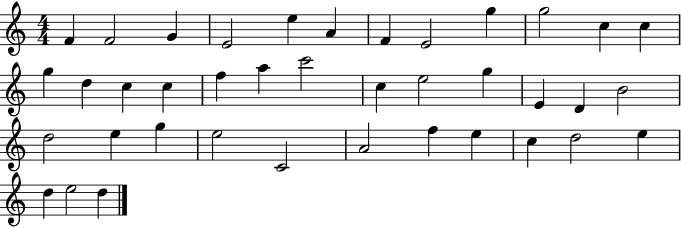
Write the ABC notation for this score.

X:1
T:
M:4/4
L:1/8
K:C
F2 F4 G2 | E4 e2 A2 | F2 E4 g2 | g4 c2 c2 |
g2 d2 c2 c2 | f2 a2 c'4 | c2 e4 g2 | E2 D2 B4 |
d4 e2 g2 | e4 C4 | A4 f2 e2 | c2 d4 e2 |
d2 e4 d2 |]